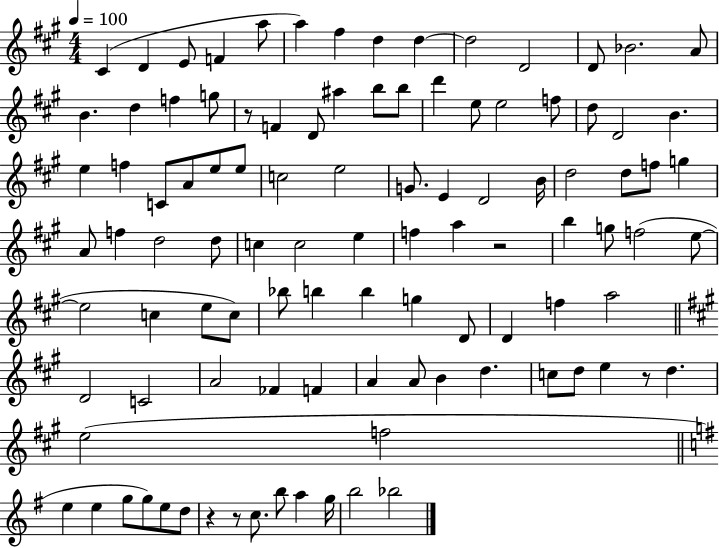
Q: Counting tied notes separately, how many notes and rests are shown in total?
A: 103